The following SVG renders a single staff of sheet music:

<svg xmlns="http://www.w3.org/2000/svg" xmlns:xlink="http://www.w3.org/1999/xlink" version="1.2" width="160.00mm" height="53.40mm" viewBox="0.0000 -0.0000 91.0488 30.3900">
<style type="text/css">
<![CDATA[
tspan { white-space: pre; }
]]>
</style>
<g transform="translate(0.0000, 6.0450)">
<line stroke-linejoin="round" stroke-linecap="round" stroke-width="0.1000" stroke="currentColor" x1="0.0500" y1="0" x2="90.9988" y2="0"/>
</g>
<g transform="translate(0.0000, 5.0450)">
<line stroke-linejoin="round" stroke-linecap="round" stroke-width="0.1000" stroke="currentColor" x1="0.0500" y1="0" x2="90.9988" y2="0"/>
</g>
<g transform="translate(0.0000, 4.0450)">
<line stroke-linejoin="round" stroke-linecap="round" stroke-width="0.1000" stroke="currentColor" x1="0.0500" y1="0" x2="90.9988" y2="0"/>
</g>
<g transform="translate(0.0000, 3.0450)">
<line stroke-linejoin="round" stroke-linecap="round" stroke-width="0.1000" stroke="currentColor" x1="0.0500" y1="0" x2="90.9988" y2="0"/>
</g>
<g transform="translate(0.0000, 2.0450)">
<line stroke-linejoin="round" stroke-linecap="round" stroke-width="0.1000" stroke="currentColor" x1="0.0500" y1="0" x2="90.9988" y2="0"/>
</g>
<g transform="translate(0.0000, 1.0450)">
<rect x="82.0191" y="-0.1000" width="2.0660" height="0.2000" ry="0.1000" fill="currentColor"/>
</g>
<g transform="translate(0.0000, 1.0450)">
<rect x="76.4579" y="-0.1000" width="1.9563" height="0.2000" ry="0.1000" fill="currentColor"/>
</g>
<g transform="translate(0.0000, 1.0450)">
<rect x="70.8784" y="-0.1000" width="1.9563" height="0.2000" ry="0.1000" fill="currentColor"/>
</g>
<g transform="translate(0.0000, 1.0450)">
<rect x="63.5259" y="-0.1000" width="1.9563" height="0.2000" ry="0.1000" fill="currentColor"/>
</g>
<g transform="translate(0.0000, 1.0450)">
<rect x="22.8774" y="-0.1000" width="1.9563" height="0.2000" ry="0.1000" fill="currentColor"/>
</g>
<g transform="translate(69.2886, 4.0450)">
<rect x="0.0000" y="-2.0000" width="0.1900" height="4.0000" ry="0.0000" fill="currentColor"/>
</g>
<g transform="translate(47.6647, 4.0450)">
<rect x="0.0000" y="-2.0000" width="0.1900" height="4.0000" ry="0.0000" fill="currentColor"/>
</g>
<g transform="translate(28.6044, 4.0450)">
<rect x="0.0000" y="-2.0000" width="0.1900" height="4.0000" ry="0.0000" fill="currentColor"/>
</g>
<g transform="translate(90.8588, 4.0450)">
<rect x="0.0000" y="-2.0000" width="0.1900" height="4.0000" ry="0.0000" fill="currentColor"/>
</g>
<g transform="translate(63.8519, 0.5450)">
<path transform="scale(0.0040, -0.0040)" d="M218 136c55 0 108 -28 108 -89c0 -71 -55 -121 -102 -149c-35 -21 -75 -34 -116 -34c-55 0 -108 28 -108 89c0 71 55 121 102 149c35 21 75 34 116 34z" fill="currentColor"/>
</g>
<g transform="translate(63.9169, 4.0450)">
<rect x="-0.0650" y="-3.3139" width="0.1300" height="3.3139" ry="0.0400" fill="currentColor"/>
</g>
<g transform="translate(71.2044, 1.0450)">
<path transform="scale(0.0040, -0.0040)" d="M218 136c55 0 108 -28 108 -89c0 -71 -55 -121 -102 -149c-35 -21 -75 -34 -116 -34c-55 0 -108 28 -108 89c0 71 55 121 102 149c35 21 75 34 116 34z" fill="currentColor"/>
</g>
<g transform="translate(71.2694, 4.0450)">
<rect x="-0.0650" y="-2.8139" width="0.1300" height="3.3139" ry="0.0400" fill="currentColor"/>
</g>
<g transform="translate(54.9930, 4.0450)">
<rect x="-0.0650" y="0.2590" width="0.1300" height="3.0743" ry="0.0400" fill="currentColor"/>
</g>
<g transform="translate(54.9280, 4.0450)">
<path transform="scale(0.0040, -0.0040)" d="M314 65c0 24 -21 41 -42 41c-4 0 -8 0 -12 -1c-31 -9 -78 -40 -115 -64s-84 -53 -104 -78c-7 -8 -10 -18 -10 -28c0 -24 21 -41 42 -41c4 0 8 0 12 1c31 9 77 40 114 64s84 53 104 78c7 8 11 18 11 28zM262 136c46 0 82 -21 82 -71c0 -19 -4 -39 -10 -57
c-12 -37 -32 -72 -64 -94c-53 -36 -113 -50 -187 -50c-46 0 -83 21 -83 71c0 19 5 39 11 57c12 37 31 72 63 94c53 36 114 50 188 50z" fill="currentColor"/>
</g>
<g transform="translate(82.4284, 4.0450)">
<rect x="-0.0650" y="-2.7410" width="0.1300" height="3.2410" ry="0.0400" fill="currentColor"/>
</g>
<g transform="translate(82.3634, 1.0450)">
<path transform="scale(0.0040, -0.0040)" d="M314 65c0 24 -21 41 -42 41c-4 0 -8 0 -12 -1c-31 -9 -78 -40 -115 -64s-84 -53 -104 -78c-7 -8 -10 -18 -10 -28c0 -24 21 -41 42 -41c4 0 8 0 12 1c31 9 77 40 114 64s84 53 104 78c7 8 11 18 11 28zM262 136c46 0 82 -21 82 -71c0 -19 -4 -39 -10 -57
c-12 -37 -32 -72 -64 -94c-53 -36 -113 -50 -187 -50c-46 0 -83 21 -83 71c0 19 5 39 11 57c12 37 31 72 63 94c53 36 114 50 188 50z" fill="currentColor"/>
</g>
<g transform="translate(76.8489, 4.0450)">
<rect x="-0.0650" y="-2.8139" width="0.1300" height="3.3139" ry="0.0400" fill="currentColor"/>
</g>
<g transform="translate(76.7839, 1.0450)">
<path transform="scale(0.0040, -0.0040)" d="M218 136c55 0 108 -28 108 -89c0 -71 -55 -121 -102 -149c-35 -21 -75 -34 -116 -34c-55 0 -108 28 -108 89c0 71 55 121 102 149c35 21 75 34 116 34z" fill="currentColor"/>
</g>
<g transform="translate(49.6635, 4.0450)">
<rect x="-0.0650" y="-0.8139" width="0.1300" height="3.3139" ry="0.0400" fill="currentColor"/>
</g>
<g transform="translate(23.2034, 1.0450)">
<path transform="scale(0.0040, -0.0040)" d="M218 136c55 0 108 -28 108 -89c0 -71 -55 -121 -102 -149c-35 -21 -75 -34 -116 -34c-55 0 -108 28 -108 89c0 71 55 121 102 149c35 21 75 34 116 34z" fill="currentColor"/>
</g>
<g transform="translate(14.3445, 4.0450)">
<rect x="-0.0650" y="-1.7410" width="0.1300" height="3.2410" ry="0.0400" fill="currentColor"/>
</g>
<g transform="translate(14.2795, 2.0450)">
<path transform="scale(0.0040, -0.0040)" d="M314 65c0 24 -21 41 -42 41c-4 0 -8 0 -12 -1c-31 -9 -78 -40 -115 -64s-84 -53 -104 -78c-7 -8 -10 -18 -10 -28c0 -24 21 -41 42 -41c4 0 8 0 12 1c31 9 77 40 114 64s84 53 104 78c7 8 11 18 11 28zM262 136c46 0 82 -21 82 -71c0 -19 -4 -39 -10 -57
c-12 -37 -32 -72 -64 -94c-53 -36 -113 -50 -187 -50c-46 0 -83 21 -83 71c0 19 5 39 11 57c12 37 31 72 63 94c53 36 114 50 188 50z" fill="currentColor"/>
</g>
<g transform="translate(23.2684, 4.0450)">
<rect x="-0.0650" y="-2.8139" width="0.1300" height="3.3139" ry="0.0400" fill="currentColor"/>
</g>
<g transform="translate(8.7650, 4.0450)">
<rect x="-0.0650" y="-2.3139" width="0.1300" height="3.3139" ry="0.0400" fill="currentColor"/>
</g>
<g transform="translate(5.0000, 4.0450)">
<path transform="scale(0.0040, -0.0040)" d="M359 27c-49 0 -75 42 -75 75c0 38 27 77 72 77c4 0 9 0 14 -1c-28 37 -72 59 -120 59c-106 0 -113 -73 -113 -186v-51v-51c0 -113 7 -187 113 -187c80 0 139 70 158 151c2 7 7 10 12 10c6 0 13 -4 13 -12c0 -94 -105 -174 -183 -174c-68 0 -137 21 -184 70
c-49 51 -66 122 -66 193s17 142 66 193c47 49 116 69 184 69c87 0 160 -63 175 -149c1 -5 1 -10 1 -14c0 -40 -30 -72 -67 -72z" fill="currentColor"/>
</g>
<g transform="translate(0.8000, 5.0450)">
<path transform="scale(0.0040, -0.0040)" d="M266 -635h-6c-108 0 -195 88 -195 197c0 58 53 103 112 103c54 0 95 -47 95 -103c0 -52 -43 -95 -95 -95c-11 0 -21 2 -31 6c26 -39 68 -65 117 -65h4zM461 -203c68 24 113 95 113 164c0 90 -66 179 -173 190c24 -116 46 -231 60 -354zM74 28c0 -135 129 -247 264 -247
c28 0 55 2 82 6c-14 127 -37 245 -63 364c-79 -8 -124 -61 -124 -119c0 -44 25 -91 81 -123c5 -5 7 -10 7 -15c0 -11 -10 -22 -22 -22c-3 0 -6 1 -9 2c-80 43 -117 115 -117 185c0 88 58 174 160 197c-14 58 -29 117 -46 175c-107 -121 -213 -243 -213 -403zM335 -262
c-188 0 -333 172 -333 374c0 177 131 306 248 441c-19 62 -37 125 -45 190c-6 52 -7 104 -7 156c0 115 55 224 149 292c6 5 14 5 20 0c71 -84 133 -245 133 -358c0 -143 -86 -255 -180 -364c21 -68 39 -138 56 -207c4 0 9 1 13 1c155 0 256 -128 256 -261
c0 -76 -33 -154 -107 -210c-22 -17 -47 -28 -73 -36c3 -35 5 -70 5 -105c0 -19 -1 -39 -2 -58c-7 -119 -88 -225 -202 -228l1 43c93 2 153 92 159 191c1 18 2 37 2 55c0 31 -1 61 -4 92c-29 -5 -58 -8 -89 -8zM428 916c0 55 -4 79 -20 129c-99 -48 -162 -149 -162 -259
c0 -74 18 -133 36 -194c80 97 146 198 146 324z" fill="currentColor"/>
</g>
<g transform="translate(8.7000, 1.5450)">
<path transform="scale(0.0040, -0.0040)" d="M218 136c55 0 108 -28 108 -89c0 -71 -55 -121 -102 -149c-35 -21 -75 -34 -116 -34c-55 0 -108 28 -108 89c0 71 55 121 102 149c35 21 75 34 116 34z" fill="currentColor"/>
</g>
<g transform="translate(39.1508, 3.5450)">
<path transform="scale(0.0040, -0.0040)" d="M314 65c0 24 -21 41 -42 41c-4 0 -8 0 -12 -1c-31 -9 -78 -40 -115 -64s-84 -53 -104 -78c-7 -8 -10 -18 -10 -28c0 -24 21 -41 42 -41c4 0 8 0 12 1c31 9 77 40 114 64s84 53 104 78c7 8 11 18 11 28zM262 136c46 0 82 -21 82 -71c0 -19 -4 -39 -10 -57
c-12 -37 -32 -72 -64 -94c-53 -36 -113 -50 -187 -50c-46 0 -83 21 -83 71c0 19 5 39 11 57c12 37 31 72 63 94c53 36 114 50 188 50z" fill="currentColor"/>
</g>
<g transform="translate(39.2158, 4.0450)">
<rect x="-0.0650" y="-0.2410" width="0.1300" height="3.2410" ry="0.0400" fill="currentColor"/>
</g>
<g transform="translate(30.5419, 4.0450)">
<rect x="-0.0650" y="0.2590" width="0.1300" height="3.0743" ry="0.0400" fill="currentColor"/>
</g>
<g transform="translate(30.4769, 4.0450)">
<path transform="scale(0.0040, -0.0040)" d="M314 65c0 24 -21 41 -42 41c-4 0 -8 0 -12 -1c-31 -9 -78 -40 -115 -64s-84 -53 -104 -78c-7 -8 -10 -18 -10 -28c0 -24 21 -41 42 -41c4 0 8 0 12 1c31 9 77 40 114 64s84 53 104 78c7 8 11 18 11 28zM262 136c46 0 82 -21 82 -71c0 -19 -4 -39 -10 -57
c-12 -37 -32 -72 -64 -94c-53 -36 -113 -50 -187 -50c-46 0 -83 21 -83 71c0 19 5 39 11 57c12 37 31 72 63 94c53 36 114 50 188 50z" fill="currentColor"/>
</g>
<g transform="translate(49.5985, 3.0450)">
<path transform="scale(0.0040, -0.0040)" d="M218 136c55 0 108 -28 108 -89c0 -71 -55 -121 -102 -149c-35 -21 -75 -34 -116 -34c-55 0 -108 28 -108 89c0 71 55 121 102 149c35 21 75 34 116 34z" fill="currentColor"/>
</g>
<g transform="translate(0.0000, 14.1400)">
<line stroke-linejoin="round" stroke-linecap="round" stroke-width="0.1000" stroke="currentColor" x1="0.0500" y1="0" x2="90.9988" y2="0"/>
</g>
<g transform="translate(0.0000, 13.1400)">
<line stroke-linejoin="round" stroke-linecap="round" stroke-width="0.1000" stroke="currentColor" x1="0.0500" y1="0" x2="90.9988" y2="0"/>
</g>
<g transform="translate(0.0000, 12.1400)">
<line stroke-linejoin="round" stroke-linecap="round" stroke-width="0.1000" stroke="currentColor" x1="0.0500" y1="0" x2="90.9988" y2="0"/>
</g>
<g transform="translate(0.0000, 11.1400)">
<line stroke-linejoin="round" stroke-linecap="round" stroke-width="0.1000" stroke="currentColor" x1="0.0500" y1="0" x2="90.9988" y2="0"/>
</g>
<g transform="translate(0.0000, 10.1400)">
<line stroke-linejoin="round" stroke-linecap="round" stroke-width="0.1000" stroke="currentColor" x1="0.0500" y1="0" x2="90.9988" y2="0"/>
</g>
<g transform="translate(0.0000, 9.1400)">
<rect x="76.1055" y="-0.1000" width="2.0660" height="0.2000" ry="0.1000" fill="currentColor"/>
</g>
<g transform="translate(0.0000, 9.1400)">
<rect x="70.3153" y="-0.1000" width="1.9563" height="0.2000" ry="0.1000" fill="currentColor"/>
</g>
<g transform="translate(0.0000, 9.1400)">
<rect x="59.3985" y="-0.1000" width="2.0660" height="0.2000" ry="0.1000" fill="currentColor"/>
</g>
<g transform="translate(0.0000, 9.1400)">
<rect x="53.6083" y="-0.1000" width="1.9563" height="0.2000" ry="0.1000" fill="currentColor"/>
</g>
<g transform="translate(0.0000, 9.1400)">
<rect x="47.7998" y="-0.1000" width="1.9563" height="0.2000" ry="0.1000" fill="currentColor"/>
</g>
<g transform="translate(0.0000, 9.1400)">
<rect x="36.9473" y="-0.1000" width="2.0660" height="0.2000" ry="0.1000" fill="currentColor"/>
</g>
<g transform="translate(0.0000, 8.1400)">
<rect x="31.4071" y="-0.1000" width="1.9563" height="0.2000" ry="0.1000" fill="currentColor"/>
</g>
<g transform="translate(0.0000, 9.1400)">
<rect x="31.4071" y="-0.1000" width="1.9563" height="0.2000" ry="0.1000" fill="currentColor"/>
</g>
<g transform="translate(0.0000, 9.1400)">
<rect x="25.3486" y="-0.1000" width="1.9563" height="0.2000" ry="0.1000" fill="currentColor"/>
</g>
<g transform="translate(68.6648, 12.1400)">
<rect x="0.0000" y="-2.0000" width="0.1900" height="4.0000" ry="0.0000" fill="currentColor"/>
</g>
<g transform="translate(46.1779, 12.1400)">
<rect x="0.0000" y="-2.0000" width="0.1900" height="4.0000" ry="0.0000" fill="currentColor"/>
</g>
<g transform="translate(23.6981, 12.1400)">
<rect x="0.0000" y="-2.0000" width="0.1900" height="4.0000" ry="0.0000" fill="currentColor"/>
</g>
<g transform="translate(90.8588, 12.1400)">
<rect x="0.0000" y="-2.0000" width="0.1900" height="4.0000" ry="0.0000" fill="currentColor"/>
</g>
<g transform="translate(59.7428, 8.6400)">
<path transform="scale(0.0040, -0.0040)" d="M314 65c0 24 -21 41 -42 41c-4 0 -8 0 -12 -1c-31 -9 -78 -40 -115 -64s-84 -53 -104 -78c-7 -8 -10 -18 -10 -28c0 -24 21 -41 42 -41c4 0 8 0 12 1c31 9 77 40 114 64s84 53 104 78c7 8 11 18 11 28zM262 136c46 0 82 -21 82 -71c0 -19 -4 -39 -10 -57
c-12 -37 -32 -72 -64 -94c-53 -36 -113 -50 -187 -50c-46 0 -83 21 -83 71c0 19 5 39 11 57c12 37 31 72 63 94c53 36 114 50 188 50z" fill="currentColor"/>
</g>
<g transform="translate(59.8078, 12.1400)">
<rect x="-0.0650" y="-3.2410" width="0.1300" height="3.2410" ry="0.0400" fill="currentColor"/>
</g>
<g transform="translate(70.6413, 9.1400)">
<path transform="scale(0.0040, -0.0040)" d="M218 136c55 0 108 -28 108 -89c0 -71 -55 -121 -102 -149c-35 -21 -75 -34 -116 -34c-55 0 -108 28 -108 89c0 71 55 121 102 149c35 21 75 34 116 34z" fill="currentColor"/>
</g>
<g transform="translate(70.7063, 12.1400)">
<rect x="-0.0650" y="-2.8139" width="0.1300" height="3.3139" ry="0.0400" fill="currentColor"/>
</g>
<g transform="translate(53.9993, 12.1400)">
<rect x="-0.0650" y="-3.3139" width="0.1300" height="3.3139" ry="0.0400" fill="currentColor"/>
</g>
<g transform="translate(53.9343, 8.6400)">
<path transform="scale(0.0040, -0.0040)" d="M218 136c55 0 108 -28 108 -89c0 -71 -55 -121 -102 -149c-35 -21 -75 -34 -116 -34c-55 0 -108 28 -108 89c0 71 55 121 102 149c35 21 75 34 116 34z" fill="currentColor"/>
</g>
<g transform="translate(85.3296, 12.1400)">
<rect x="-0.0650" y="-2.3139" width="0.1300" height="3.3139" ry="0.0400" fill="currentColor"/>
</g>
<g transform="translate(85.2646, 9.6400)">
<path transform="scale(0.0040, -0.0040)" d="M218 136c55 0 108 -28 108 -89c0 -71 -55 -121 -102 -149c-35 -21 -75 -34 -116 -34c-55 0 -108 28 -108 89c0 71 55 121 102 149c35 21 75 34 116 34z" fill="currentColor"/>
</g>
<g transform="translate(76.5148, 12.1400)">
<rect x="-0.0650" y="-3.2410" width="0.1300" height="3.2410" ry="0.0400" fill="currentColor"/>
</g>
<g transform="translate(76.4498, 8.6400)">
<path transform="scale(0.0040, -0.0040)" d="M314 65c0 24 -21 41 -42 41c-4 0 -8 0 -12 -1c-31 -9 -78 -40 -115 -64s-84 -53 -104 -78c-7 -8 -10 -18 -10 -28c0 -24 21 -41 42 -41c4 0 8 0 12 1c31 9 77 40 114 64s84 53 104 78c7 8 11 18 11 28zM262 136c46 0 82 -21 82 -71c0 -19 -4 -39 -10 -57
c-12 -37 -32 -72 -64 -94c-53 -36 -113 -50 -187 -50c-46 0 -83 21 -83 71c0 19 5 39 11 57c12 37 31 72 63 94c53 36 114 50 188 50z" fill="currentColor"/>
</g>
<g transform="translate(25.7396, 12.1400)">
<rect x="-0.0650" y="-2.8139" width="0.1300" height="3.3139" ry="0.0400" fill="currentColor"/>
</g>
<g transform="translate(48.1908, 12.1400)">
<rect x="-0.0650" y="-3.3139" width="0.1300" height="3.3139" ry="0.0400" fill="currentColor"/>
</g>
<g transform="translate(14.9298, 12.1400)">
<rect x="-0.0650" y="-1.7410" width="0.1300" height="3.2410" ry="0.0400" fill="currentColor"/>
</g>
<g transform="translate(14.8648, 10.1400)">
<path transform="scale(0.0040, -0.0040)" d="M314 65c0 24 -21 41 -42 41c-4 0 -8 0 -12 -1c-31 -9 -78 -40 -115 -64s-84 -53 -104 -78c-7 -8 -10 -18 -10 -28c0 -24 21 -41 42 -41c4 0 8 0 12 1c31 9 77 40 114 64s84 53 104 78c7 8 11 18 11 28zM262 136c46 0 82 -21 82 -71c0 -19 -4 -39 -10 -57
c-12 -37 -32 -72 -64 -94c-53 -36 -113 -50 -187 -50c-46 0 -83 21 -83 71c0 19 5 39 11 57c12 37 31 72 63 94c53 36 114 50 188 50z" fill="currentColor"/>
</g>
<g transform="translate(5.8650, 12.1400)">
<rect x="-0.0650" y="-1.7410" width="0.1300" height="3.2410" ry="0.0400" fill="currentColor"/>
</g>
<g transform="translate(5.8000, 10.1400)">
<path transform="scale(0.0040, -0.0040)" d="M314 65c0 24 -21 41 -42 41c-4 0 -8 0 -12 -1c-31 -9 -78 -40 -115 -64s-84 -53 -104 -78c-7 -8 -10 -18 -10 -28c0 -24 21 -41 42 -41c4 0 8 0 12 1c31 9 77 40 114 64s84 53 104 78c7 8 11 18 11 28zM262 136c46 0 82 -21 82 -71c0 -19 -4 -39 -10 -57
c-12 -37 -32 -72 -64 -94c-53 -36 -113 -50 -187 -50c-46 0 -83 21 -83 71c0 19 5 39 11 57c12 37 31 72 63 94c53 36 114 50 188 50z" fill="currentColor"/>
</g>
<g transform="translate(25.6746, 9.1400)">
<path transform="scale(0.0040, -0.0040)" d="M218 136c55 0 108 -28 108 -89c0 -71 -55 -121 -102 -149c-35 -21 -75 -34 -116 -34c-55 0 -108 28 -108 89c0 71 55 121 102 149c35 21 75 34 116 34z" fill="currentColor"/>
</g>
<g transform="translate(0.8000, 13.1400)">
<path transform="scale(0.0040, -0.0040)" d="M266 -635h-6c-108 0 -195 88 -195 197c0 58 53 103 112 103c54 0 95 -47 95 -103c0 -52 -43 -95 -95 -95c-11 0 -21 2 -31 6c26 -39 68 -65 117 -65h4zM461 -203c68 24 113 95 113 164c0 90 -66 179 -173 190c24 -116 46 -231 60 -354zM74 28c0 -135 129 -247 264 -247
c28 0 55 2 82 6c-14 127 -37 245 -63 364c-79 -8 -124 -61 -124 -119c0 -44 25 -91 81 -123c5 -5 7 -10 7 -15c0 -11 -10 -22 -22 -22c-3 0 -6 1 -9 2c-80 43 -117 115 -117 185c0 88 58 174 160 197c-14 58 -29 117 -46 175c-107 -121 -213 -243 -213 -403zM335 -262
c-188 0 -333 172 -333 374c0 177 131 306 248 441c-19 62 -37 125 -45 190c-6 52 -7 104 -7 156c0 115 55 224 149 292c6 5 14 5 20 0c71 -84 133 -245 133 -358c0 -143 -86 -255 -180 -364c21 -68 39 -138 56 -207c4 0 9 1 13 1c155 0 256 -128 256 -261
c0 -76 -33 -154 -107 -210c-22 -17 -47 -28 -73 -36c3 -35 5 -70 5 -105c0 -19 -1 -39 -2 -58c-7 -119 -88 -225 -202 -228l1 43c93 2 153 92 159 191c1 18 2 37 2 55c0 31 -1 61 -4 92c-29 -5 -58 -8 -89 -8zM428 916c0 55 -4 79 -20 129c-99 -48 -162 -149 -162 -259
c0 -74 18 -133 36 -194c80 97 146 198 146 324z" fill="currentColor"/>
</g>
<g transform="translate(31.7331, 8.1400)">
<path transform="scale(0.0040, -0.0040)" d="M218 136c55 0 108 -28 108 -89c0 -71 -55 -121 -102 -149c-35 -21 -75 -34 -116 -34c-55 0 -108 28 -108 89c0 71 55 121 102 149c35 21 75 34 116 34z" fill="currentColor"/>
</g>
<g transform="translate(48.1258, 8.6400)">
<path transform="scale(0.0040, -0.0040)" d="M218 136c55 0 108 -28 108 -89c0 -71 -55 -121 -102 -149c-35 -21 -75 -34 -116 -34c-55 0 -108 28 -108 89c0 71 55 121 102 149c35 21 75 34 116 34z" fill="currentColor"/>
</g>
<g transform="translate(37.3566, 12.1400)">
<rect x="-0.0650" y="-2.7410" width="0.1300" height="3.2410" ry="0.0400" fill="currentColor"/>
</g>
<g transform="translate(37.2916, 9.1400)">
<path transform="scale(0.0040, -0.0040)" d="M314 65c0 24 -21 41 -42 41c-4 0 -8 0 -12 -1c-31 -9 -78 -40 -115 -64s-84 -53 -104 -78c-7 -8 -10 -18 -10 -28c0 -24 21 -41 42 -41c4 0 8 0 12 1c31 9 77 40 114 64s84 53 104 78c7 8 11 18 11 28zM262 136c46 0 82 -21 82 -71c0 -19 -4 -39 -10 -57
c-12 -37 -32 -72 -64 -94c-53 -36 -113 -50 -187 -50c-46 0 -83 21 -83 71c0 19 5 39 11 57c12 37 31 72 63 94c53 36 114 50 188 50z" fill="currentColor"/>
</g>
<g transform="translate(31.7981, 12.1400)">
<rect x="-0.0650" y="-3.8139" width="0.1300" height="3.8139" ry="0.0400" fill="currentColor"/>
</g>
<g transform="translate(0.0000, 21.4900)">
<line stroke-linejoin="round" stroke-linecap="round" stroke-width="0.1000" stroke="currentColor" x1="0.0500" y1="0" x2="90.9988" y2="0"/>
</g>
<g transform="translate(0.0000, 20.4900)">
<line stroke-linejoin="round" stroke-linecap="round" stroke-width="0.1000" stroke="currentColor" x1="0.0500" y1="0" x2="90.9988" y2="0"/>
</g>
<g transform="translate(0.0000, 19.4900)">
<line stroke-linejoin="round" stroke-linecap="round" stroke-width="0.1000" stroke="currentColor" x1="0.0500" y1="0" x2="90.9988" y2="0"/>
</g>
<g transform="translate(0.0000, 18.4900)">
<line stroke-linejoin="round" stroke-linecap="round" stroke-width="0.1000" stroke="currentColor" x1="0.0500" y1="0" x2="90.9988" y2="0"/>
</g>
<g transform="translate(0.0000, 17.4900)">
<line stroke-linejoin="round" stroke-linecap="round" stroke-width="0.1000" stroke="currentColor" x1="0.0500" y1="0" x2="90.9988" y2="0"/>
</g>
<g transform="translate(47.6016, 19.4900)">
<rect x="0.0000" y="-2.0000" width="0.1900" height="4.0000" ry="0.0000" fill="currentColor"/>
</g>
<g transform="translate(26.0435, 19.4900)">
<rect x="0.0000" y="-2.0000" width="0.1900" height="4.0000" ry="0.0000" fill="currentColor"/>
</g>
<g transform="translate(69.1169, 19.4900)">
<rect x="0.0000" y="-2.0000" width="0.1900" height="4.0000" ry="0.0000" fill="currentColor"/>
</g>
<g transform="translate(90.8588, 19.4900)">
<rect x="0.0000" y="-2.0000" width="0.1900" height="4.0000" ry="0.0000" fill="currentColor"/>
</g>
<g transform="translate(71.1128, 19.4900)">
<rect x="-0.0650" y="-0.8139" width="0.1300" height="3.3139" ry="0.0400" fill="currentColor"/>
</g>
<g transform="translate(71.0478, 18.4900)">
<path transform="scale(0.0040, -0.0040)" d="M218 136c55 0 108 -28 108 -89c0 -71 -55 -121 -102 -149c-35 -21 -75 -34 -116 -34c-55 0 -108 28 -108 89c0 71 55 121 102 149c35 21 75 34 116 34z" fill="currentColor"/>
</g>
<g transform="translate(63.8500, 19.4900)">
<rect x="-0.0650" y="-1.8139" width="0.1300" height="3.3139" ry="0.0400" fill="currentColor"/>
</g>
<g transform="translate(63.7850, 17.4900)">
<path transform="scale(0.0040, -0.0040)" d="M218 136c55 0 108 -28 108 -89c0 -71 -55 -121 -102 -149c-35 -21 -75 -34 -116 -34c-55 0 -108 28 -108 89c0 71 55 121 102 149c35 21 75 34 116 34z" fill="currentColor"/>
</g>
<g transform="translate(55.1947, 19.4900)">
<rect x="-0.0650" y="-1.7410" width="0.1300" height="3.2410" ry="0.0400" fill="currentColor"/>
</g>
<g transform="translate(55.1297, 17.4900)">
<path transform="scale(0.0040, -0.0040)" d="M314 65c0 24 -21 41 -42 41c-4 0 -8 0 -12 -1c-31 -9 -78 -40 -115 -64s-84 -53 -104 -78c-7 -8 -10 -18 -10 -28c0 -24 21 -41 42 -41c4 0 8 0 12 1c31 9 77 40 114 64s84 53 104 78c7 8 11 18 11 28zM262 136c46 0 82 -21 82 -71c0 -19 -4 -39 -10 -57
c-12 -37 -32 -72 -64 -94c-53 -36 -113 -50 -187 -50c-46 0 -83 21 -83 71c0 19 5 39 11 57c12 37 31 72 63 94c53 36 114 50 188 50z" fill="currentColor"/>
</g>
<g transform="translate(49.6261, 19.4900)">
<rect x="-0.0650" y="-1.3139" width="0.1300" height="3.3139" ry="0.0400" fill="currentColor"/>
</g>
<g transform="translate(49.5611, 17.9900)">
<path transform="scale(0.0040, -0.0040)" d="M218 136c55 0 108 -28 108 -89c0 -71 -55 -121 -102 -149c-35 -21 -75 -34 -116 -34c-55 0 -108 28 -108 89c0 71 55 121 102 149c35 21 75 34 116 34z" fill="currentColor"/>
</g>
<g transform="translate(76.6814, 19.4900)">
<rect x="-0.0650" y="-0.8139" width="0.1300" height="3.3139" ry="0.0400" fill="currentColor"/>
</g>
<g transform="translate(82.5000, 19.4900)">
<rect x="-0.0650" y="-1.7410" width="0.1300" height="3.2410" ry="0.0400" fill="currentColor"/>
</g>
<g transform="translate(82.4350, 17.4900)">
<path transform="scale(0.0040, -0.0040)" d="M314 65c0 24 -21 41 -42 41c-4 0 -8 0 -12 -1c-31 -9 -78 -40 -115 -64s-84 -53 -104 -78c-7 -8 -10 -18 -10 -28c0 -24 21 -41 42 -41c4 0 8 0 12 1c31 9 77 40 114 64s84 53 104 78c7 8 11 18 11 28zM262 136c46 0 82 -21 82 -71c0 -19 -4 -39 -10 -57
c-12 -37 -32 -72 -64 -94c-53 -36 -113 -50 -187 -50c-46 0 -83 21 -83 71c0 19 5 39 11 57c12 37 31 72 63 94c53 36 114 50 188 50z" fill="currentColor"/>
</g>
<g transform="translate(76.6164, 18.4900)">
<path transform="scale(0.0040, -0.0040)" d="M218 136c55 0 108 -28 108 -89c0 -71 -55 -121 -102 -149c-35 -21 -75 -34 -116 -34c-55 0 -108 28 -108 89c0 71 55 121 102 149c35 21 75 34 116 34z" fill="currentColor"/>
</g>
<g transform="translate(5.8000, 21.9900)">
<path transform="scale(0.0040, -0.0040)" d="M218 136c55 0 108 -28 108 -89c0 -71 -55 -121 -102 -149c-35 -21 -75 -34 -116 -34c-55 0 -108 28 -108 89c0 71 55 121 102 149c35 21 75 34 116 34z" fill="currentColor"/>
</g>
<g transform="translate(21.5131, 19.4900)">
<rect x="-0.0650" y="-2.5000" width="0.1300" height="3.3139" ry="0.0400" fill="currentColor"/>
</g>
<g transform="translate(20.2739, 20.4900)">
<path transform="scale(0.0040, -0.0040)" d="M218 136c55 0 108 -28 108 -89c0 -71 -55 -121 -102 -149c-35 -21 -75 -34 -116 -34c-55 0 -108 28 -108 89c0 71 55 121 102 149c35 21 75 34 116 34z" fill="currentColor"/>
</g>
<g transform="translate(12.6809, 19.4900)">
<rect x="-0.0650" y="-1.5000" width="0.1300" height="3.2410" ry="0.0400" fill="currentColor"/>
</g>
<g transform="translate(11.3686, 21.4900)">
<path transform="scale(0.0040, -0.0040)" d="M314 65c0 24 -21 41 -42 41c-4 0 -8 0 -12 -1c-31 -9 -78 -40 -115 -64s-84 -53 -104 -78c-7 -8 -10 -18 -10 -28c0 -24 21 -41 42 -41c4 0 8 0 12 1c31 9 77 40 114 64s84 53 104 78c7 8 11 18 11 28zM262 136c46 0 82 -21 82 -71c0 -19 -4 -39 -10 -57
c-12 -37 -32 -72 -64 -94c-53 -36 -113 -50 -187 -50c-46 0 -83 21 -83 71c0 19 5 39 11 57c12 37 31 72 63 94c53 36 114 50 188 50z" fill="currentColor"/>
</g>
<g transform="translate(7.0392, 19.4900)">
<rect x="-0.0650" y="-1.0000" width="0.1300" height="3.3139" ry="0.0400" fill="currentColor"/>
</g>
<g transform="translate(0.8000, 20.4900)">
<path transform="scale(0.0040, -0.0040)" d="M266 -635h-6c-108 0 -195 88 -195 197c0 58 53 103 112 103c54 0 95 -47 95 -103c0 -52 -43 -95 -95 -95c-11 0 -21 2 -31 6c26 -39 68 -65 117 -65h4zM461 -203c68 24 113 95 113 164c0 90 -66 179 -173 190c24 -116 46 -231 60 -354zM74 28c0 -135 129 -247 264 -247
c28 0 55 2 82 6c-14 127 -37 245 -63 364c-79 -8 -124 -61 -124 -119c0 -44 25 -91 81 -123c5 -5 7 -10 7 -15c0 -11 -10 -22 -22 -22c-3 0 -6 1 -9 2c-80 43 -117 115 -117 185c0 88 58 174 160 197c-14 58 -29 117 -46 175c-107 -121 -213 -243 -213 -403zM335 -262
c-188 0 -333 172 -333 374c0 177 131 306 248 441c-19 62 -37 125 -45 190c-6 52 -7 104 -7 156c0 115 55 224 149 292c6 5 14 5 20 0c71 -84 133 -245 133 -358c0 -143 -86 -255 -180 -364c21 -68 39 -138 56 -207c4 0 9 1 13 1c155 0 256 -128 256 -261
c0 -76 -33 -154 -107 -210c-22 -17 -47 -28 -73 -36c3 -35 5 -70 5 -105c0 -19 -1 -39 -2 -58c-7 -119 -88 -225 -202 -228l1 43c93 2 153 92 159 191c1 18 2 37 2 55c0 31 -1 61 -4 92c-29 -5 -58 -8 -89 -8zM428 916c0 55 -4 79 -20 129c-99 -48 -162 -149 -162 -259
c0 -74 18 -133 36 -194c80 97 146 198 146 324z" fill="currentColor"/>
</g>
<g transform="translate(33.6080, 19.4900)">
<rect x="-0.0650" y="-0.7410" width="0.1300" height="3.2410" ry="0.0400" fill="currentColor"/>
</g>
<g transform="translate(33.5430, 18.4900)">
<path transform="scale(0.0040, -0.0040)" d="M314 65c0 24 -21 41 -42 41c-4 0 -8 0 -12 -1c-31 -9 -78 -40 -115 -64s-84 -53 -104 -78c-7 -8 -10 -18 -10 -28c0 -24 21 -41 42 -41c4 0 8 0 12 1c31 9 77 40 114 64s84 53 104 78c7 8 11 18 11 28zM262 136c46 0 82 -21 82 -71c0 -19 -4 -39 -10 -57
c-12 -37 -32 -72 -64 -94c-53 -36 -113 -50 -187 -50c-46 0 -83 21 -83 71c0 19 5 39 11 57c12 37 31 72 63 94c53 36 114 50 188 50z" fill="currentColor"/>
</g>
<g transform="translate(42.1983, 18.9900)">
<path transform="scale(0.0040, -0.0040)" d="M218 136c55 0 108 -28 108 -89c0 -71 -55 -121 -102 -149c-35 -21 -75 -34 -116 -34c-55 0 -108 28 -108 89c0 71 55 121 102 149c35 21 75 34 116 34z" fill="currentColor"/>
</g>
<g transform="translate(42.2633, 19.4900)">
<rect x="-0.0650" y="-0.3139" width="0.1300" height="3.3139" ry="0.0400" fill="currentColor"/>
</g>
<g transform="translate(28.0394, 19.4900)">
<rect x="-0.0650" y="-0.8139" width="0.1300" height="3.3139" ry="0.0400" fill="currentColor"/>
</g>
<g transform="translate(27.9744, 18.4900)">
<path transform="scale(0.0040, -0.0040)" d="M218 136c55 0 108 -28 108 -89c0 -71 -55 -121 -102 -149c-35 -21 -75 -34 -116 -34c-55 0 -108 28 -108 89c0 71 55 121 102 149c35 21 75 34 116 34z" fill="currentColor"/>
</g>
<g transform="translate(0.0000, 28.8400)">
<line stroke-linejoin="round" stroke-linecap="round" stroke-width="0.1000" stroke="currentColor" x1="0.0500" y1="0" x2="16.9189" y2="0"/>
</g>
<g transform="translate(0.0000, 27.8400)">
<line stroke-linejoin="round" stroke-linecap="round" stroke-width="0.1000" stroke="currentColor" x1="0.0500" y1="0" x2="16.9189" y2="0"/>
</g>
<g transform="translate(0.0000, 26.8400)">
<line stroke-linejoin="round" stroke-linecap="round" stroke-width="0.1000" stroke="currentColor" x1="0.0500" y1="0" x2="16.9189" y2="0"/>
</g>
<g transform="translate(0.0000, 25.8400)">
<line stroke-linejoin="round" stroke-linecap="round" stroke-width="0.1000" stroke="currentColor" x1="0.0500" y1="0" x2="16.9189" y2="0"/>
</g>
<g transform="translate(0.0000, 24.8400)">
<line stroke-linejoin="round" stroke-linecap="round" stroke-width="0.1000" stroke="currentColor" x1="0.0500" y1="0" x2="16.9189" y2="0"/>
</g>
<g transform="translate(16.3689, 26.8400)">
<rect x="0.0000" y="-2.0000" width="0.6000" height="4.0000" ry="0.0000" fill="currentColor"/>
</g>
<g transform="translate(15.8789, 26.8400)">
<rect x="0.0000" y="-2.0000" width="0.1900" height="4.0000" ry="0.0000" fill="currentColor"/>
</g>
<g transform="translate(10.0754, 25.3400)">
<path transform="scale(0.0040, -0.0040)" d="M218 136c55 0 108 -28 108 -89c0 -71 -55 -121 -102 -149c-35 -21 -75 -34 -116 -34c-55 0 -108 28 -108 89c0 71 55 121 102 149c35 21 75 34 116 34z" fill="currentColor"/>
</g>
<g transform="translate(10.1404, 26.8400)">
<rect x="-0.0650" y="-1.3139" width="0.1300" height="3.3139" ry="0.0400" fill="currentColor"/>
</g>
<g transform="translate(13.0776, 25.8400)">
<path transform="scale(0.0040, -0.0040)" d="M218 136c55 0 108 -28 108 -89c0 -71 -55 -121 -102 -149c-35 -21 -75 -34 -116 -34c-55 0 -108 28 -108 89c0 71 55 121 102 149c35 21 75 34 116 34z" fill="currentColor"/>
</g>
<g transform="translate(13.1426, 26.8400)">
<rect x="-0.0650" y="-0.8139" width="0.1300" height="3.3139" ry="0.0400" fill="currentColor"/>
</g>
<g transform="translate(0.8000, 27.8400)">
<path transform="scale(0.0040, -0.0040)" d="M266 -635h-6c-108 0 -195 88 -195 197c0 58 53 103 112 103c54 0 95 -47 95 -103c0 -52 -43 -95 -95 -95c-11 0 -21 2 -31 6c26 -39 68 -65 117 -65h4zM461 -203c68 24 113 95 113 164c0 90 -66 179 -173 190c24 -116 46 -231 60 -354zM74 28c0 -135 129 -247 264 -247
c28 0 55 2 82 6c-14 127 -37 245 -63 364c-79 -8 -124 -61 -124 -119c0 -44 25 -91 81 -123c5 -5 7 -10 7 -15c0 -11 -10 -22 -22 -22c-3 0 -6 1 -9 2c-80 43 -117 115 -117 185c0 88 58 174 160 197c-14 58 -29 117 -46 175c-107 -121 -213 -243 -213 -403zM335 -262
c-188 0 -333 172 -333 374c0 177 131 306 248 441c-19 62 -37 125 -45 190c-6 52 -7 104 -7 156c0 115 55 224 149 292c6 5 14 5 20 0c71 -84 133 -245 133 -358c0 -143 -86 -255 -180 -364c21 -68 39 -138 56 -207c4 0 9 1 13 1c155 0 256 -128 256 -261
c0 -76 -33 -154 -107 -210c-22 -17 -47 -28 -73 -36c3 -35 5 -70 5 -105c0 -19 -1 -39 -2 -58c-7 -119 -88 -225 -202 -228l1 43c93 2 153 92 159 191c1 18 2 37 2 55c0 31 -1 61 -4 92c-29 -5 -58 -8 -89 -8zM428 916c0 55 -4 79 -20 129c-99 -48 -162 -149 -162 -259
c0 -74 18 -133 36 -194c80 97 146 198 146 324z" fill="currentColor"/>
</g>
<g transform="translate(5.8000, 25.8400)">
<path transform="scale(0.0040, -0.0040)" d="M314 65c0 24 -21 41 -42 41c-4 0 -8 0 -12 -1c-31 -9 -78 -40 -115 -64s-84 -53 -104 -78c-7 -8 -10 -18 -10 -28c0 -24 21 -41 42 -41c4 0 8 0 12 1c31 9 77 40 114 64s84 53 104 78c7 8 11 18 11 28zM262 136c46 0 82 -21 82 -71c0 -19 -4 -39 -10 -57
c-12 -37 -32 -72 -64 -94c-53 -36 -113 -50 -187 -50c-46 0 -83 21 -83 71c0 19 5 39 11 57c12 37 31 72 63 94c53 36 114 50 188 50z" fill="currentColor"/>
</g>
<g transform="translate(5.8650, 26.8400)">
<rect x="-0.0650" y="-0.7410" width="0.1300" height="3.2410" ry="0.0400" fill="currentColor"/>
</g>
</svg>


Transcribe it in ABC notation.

X:1
T:
M:C
L:1/8
K:C
g2 f4 a2 | B4 c4 | d2 B4 b2 | a2 a2 a4 |
f4 f4 | a2 c'2 a4 | b2 b2 b4 | a2 b4 g2 |
D2 E4 G2 | d2 d4 c2 | e2 f4 f2 | d2 d2 f4 |
d4 e2 d2 |]